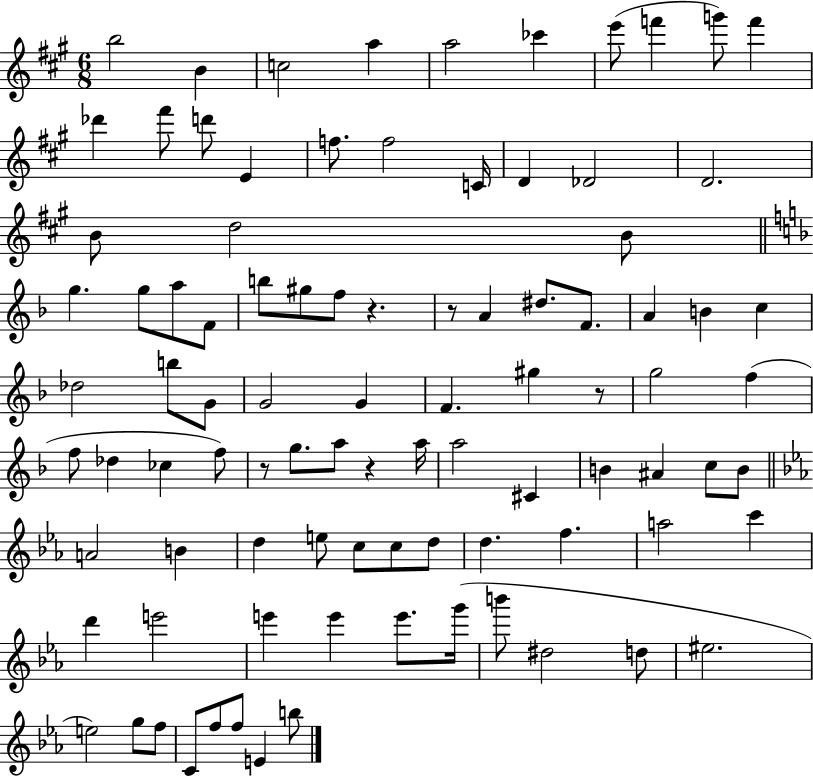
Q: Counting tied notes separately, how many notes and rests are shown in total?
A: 92